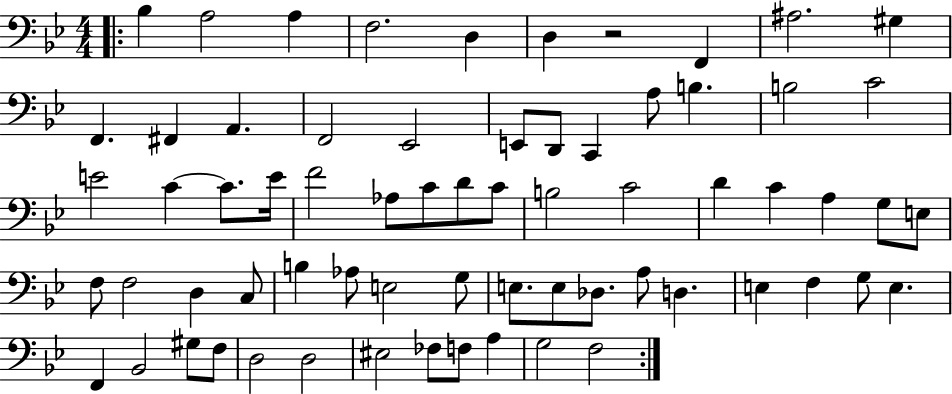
X:1
T:
M:4/4
L:1/8
K:Bb clef=bass
|: B,2 A,4 A,2 | F,6 D,2 | D,2 z4 F,,2 | ^A,6 ^G,2 |
F,,3 ^F,,2 A,,3 | F,,4 E,,4 | =E,, D,, C,,2 A, =B,3 | =B,4 C4 |
=E4 C2- C3/2 =E/2 | F4 _A, C D C | =B,4 C4 | D2 C2 A,2 G, =E, |
F, F,4 D,2 C, | =B,2 _A, =E,4 G, | =E,3/2 =E, _D,3/2 A, =D,3 | =E,2 F,2 G, =E,3 |
F,,2 B,,4 ^G, F, | D,4 D,4 | ^E,4 _F, =F, A,2 | G,4 F,4 :|